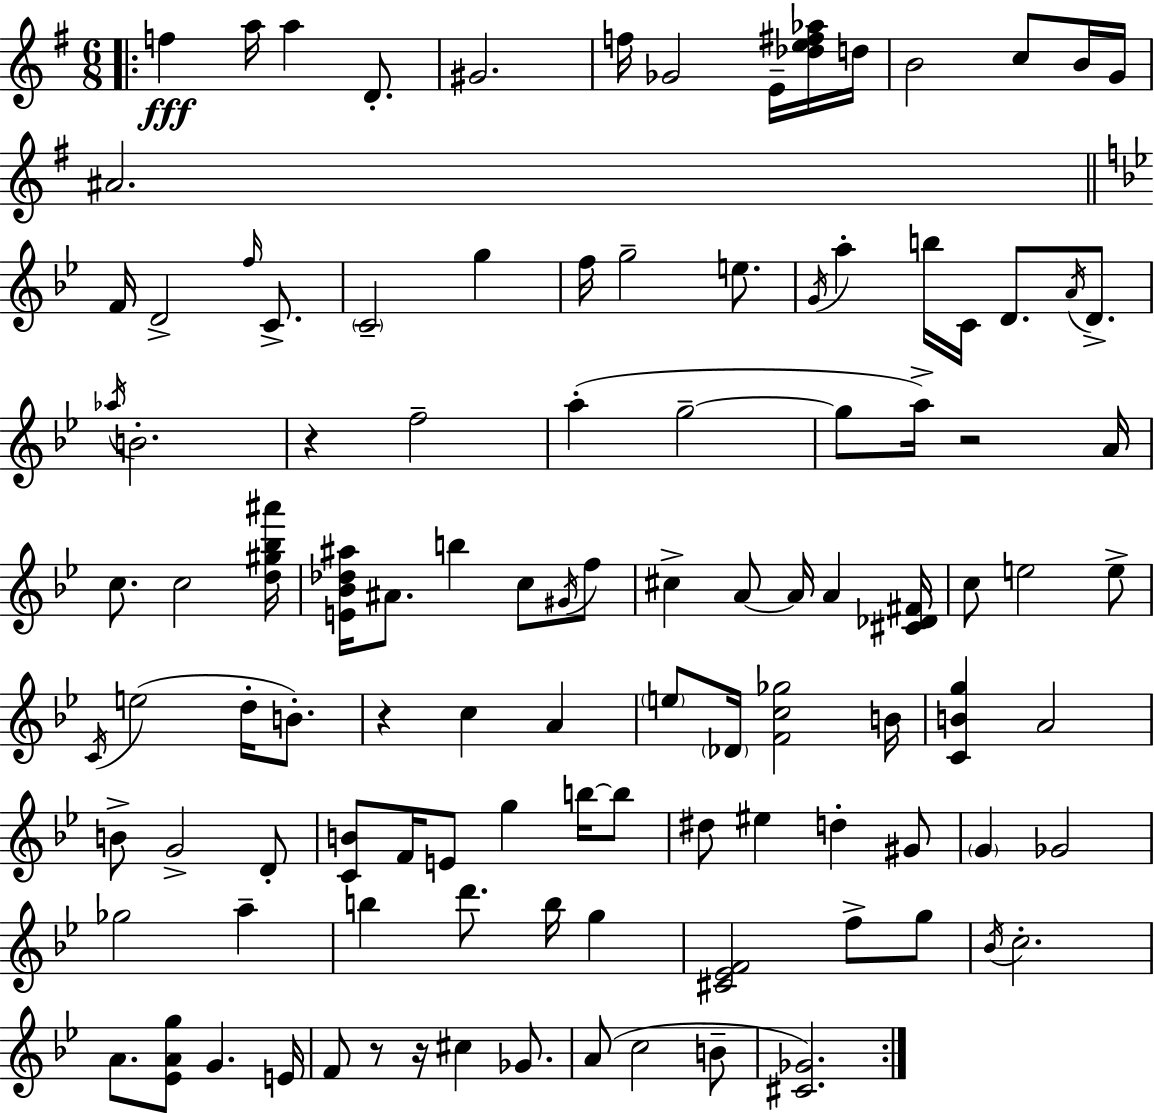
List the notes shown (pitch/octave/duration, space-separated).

F5/q A5/s A5/q D4/e. G#4/h. F5/s Gb4/h E4/s [Db5,E5,F#5,Ab5]/s D5/s B4/h C5/e B4/s G4/s A#4/h. F4/s D4/h {F5/s} C4/e. C4/h G5/q F5/s G5/h E5/e. {G4/s} A5/q B5/s C4/s D4/e. {A4/s} D4/e. {Ab5/s} B4/h. R/q F5/h A5/q G5/h G5/e A5/s R/h A4/s C5/e. C5/h [D5,G#5,Bb5,A#6]/s [E4,Bb4,Db5,A#5]/s A#4/e. B5/q C5/e {G#4/s} F5/e C#5/q A4/e A4/s A4/q [C#4,Db4,F#4]/s C5/e E5/h E5/e {C4/s} E5/h D5/s B4/e. R/q C5/q A4/q E5/e Db4/s [F4,C5,Gb5]/h B4/s [C4,B4,G5]/q A4/h B4/e G4/h D4/e [C4,B4]/e F4/s E4/e G5/q B5/s B5/e D#5/e E#5/q D5/q G#4/e G4/q Gb4/h Gb5/h A5/q B5/q D6/e. B5/s G5/q [C#4,Eb4,F4]/h F5/e G5/e {Bb4/s} C5/h. A4/e. [Eb4,A4,G5]/e G4/q. E4/s F4/e R/e R/s C#5/q Gb4/e. A4/e C5/h B4/e [C#4,Gb4]/h.